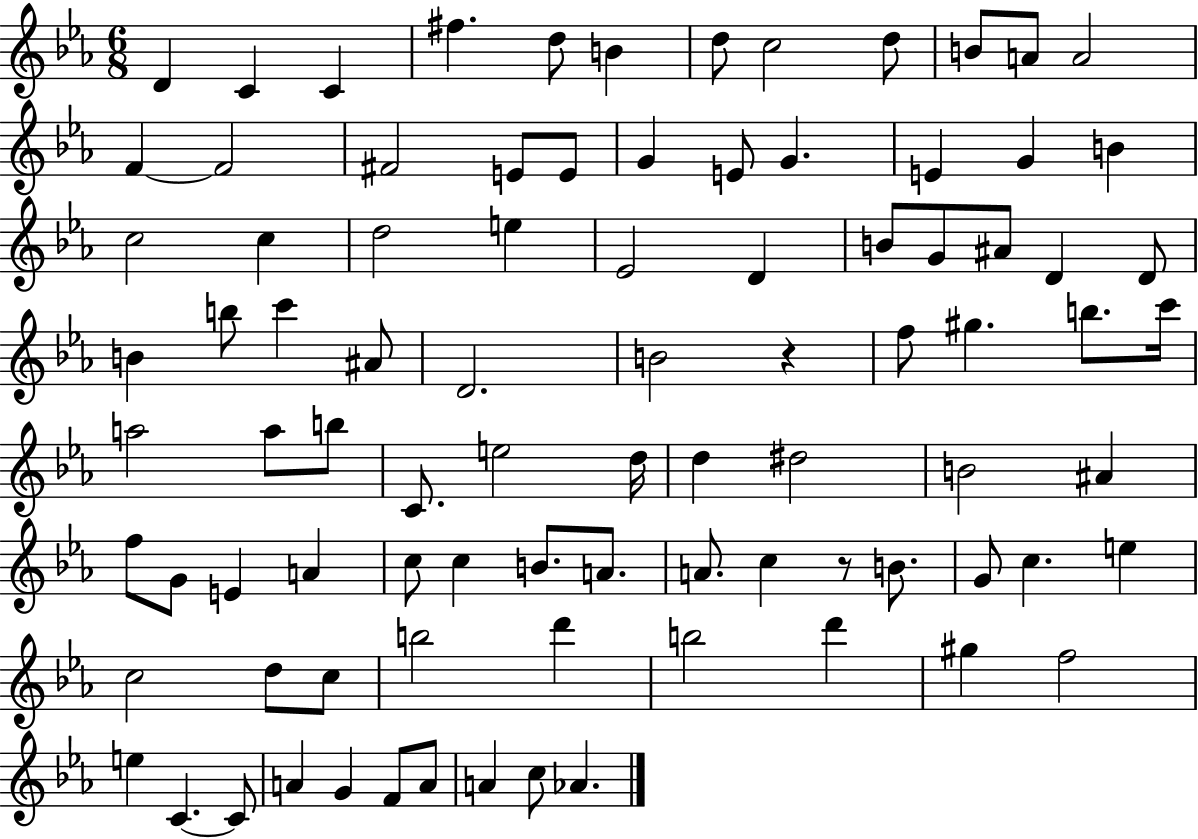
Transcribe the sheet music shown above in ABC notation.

X:1
T:
M:6/8
L:1/8
K:Eb
D2 C2 C2 | ^f3 d =B2 | d c4 d | =B =A =A4 |
F2- F4 | ^F4 =E =E | G2 =E G3 | =E2 G2 =B2 |
c4 c2 | d4 =e2 | E4 D2 | =B G ^A D2 D |
=B2 =b c'2 ^A | D6 | =B4 z2 | f ^g3 =b3/2 c'/2 |
=a4 =a =b | C3/2 =e4 d/2 | d2 ^d4 | =B4 ^A2 |
f G =E2 =A2 | c c2 =B3/2 =A3/2 | =A3/2 c2 z =B3/2 | G c3 =e2 |
c4 d c | =b4 d'2 | =b4 d'2 | ^g2 f4 |
=e2 C3- C | =A2 G2 F =A | =A2 c _A3 |]